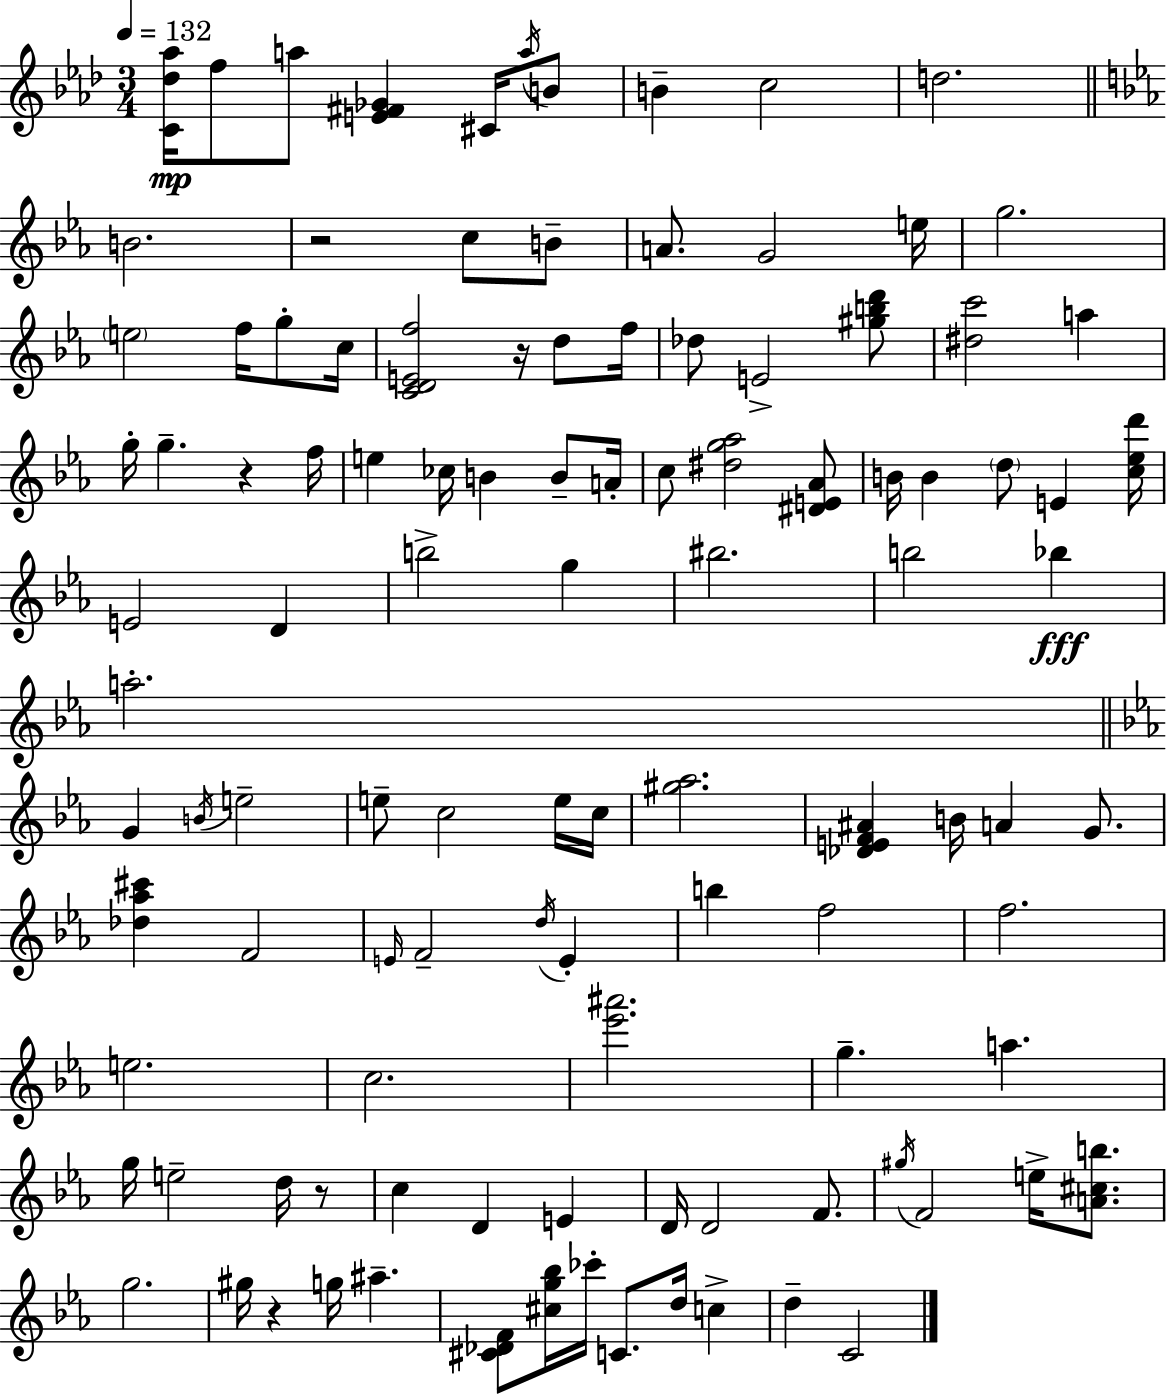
[C4,Db5,Ab5]/s F5/e A5/e [E4,F#4,Gb4]/q C#4/s {A5/s} B4/e B4/q C5/h D5/h. B4/h. R/h C5/e B4/e A4/e. G4/h E5/s G5/h. E5/h F5/s G5/e C5/s [C4,D4,E4,F5]/h R/s D5/e F5/s Db5/e E4/h [G#5,B5,D6]/e [D#5,C6]/h A5/q G5/s G5/q. R/q F5/s E5/q Cb5/s B4/q B4/e A4/s C5/e [D#5,G5,Ab5]/h [D#4,E4,Ab4]/e B4/s B4/q D5/e E4/q [C5,Eb5,D6]/s E4/h D4/q B5/h G5/q B#5/h. B5/h Bb5/q A5/h. G4/q {B4/s} E5/h E5/e C5/h E5/s C5/s [G#5,Ab5]/h. [Db4,E4,F4,A#4]/q B4/s A4/q G4/e. [Db5,Ab5,C#6]/q F4/h {E4/s} F4/h {D5/s} E4/q B5/q F5/h F5/h. E5/h. C5/h. [Eb6,A#6]/h. G5/q. A5/q. G5/s E5/h D5/s R/e C5/q D4/q E4/q D4/s D4/h F4/e. {G#5/s} F4/h E5/s [A4,C#5,B5]/e. G5/h. G#5/s R/q G5/s A#5/q. [C#4,Db4,F4]/e [C#5,G5,Bb5]/s Cb6/s C4/e. D5/s C5/q D5/q C4/h